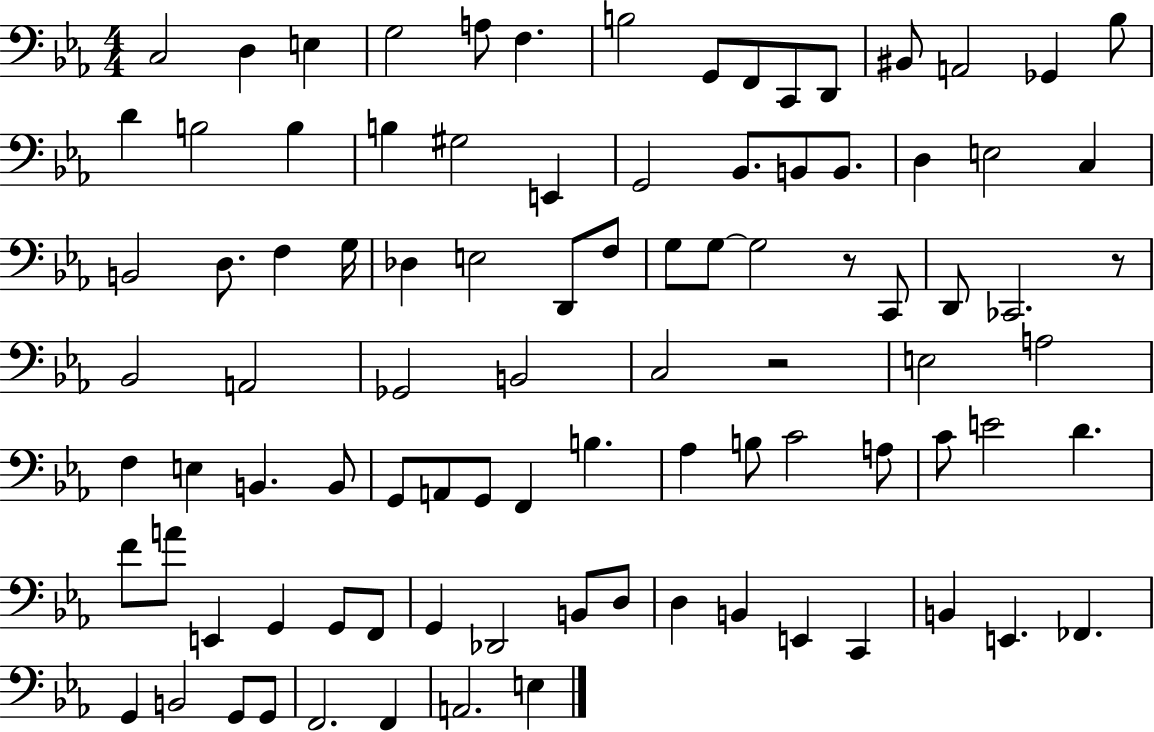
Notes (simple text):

C3/h D3/q E3/q G3/h A3/e F3/q. B3/h G2/e F2/e C2/e D2/e B#2/e A2/h Gb2/q Bb3/e D4/q B3/h B3/q B3/q G#3/h E2/q G2/h Bb2/e. B2/e B2/e. D3/q E3/h C3/q B2/h D3/e. F3/q G3/s Db3/q E3/h D2/e F3/e G3/e G3/e G3/h R/e C2/e D2/e Cb2/h. R/e Bb2/h A2/h Gb2/h B2/h C3/h R/h E3/h A3/h F3/q E3/q B2/q. B2/e G2/e A2/e G2/e F2/q B3/q. Ab3/q B3/e C4/h A3/e C4/e E4/h D4/q. F4/e A4/e E2/q G2/q G2/e F2/e G2/q Db2/h B2/e D3/e D3/q B2/q E2/q C2/q B2/q E2/q. Fb2/q. G2/q B2/h G2/e G2/e F2/h. F2/q A2/h. E3/q